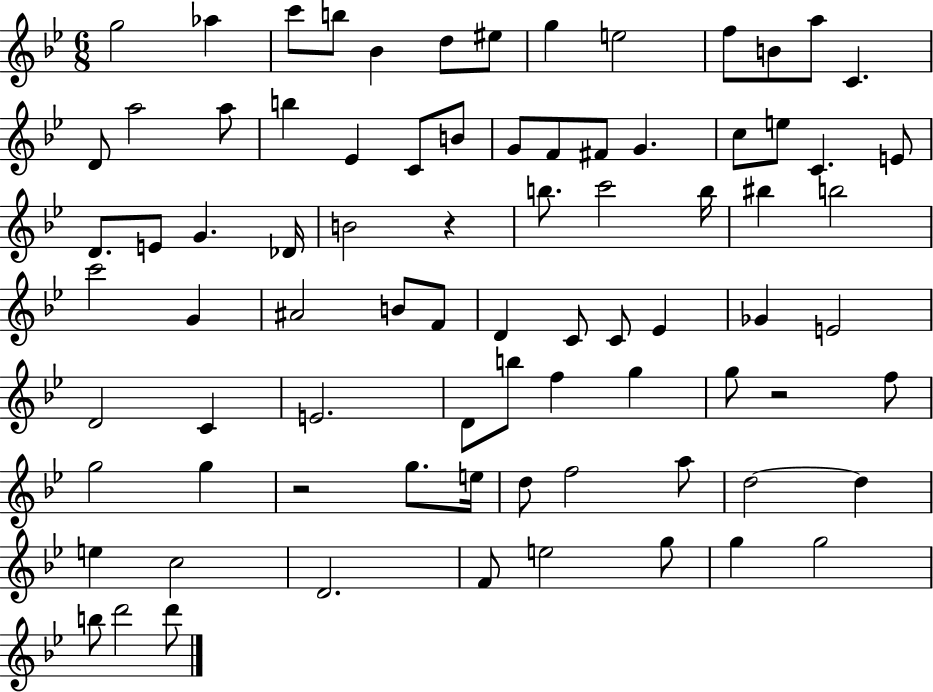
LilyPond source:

{
  \clef treble
  \numericTimeSignature
  \time 6/8
  \key bes \major
  g''2 aes''4 | c'''8 b''8 bes'4 d''8 eis''8 | g''4 e''2 | f''8 b'8 a''8 c'4. | \break d'8 a''2 a''8 | b''4 ees'4 c'8 b'8 | g'8 f'8 fis'8 g'4. | c''8 e''8 c'4. e'8 | \break d'8. e'8 g'4. des'16 | b'2 r4 | b''8. c'''2 b''16 | bis''4 b''2 | \break c'''2 g'4 | ais'2 b'8 f'8 | d'4 c'8 c'8 ees'4 | ges'4 e'2 | \break d'2 c'4 | e'2. | d'8 b''8 f''4 g''4 | g''8 r2 f''8 | \break g''2 g''4 | r2 g''8. e''16 | d''8 f''2 a''8 | d''2~ d''4 | \break e''4 c''2 | d'2. | f'8 e''2 g''8 | g''4 g''2 | \break b''8 d'''2 d'''8 | \bar "|."
}